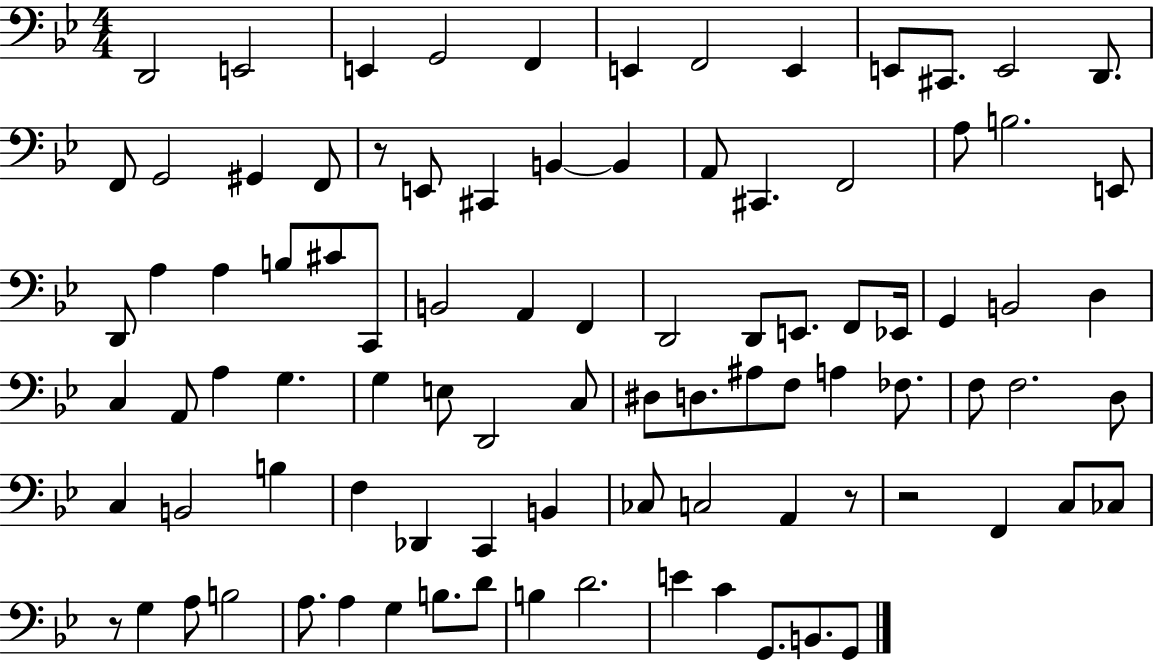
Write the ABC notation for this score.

X:1
T:
M:4/4
L:1/8
K:Bb clef=bass
D,,4 =E,,4 | =E,,2 G,,4 F,,2 | =E,,2 F,,4 =E,,2 | =E,, ^C,,3/2 =E,,4 D,,3/2 |
F,, G,,4 ^G,,2 F,, | z =E,, ^C,,2 =B,,2- =B,,2 | A,, ^C,,3 F,,4 | A, =B,6 =E,, |
D,, A,2 A,2 =B, ^C =C,, | =B,,4 A,,2 F,,2 | D,,4 D,, =E,,3/2 F,, _E,,/2 | G,,2 =B,,4 D,2 |
C,2 A,, A,2 G,3 | G,2 =E, D,,4 C, | ^D, =D,3/2 ^A, F, =A,2 _F,3/2 | F, F,6 D, |
C,2 =B,,4 =B,2 | F,2 _D,,2 C,,2 =B,,2 | _C, =C,4 A,,2 z | z4 F,,2 C, _C, |
z G,2 A, =B,4 | A,3/2 A,2 G,2 =B,3/2 D | =B,2 D6 | =E2 C2 G,,3/2 =B,,3/2 G,, |]